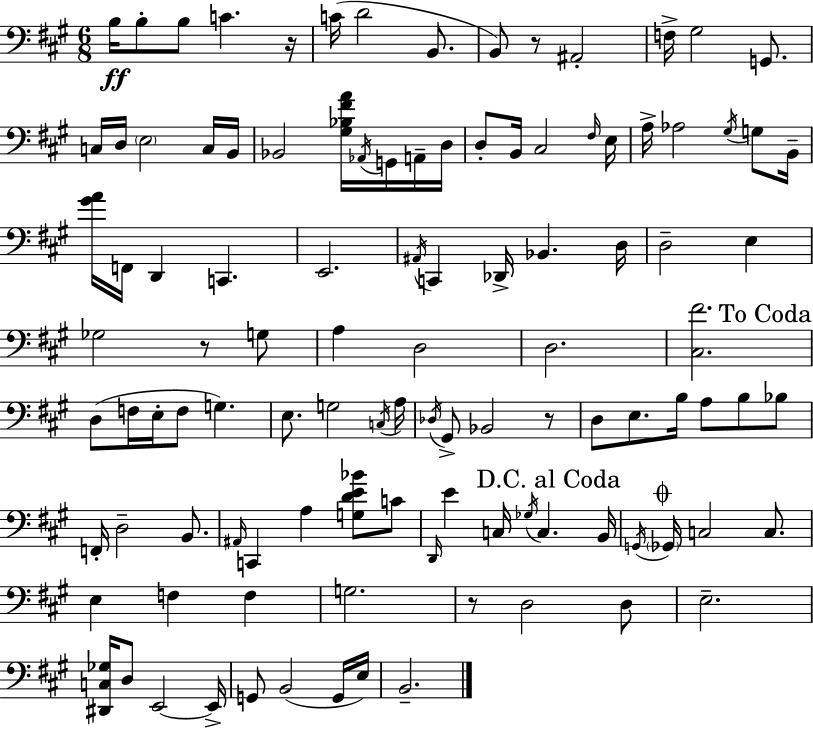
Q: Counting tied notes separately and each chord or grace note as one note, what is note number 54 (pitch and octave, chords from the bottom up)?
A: E3